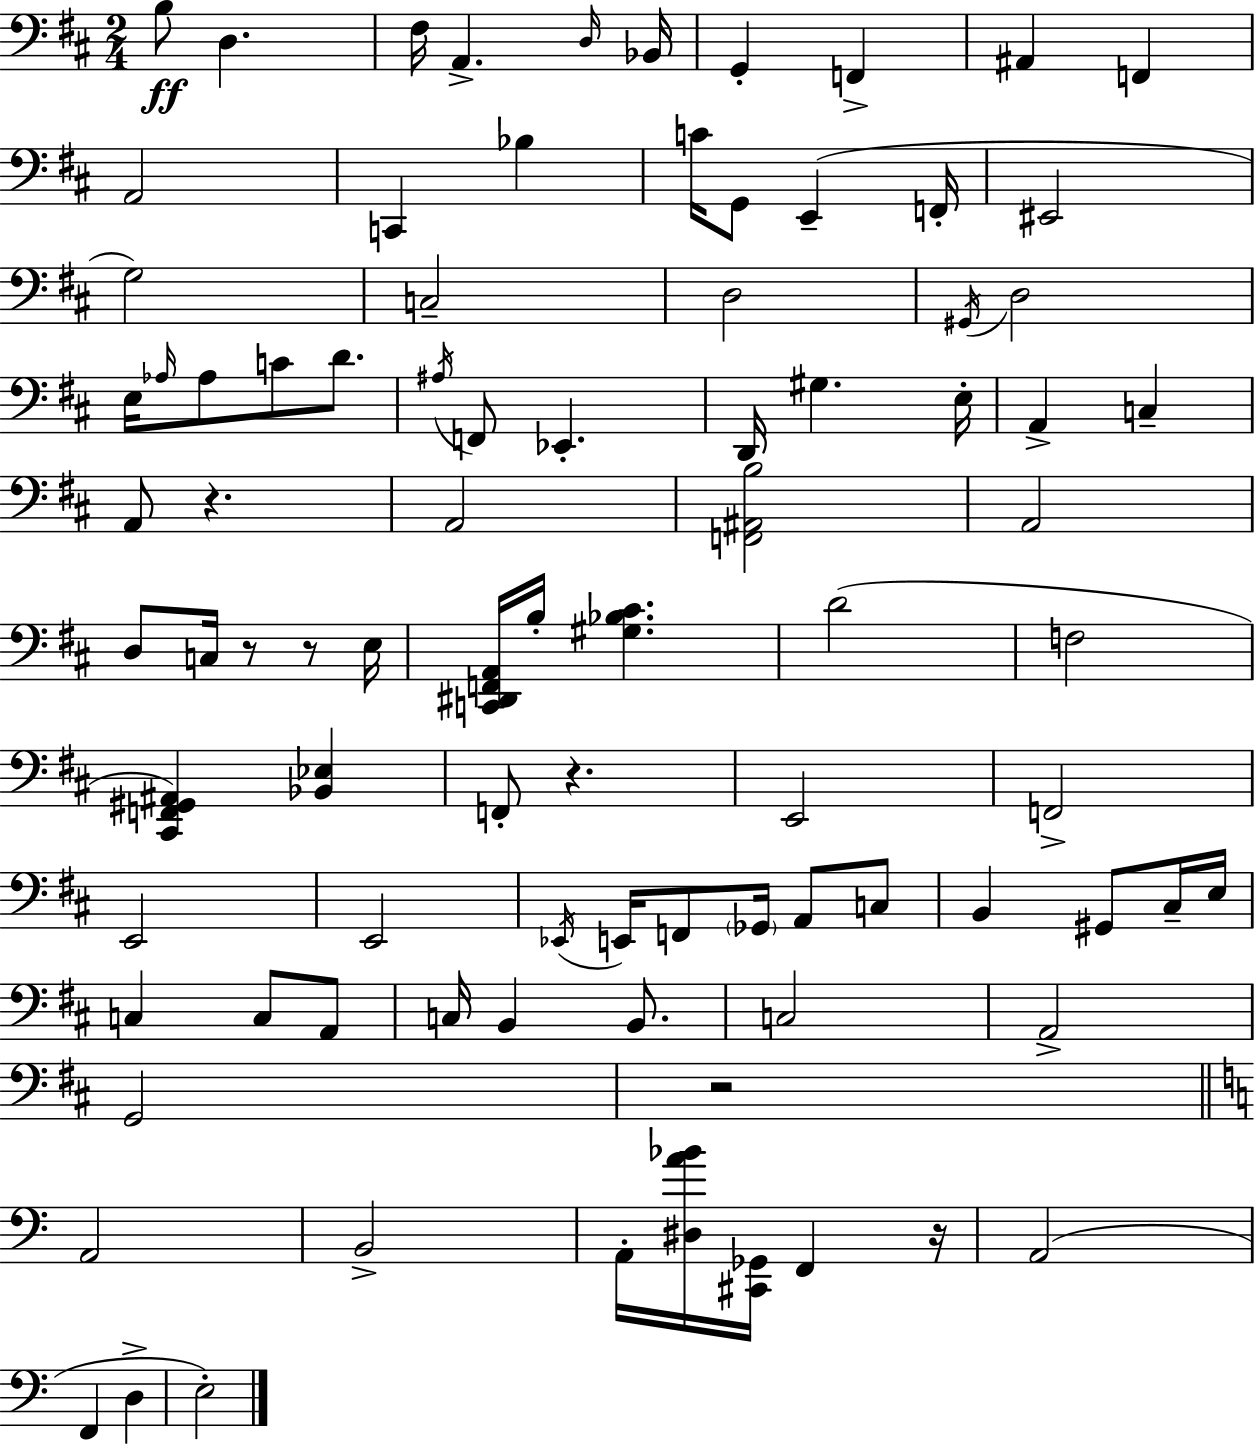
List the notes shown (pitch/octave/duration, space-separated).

B3/e D3/q. F#3/s A2/q. {D3/s} Bb2/s G2/q F2/q A#2/q F2/q A2/h C2/q Bb3/q C4/s G2/e E2/q F2/s E#2/h G3/h C3/h D3/h {G#2/s} D3/h E3/s {Ab3/s} Ab3/e C4/e D4/e. {A#3/s} F2/e Eb2/q. D2/s G#3/q. E3/s A2/q C3/q A2/e R/q. A2/h [F2,A#2,B3]/h A2/h D3/e C3/s R/e R/e E3/s [C2,D#2,F2,A2]/s B3/s [G#3,Bb3,C#4]/q. D4/h F3/h [C#2,F2,G#2,A#2]/q [Bb2,Eb3]/q F2/e R/q. E2/h F2/h E2/h E2/h {Eb2/s} E2/s F2/e Gb2/s A2/e C3/e B2/q G#2/e C#3/s E3/s C3/q C3/e A2/e C3/s B2/q B2/e. C3/h A2/h G2/h R/h A2/h B2/h A2/s [D#3,A4,Bb4]/s [C#2,Gb2]/s F2/q R/s A2/h F2/q D3/q E3/h